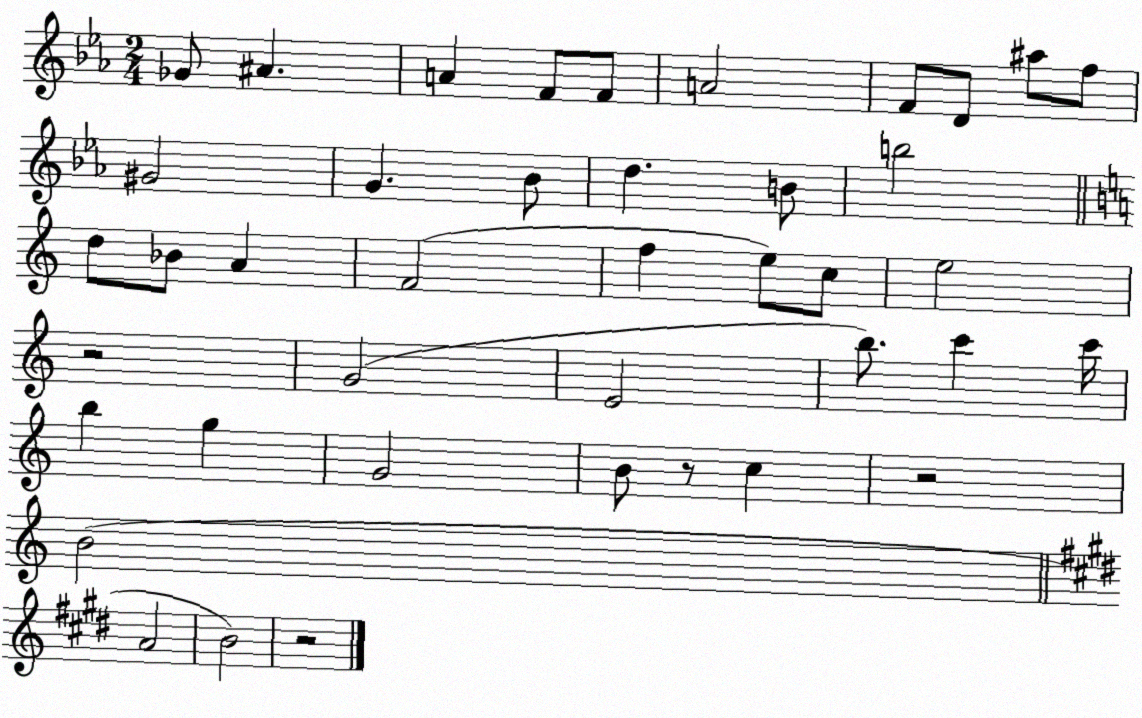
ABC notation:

X:1
T:
M:2/4
L:1/8
K:Eb
_G ^A3 | =A2 F F | =A4 | F D ^a f |
^G4 | G3 B | d3 =B | =b4 ||
K:C
d _B A2 | (F4 | f2 e) c | e4 |
z4 | (G4 | E4 | b3/2) c'2 c'/2 |
b2 g2 | G4 | B z c2 | z4 |
(B4 ||
K:E
A4 | B4) | z4 |]